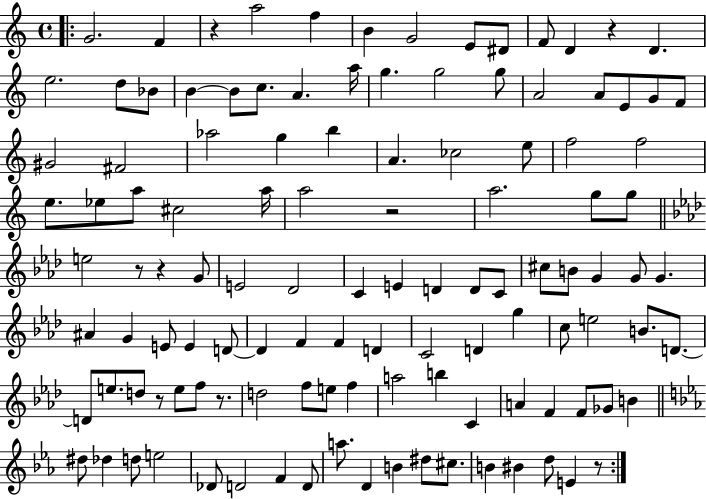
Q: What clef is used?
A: treble